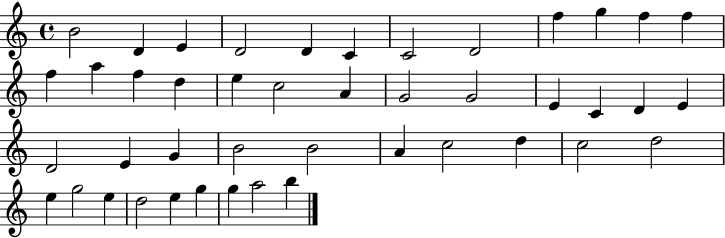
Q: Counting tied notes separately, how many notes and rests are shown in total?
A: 44